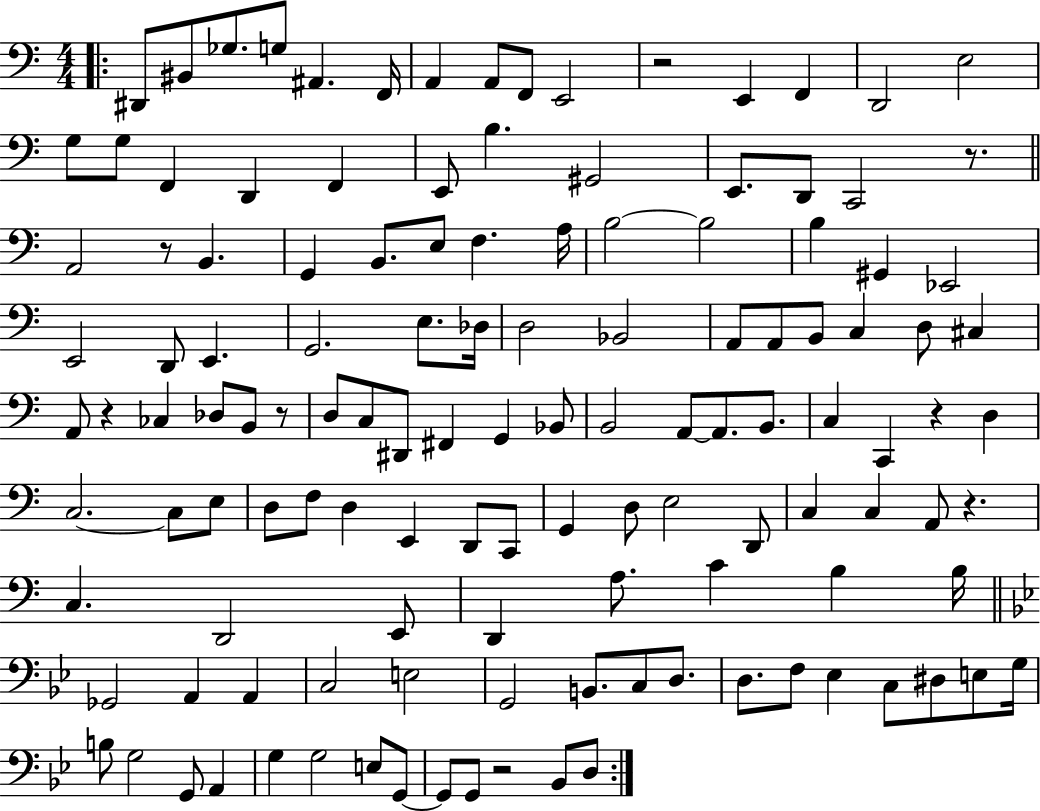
D#2/e B#2/e Gb3/e. G3/e A#2/q. F2/s A2/q A2/e F2/e E2/h R/h E2/q F2/q D2/h E3/h G3/e G3/e F2/q D2/q F2/q E2/e B3/q. G#2/h E2/e. D2/e C2/h R/e. A2/h R/e B2/q. G2/q B2/e. E3/e F3/q. A3/s B3/h B3/h B3/q G#2/q Eb2/h E2/h D2/e E2/q. G2/h. E3/e. Db3/s D3/h Bb2/h A2/e A2/e B2/e C3/q D3/e C#3/q A2/e R/q Cb3/q Db3/e B2/e R/e D3/e C3/e D#2/e F#2/q G2/q Bb2/e B2/h A2/e A2/e. B2/e. C3/q C2/q R/q D3/q C3/h. C3/e E3/e D3/e F3/e D3/q E2/q D2/e C2/e G2/q D3/e E3/h D2/e C3/q C3/q A2/e R/q. C3/q. D2/h E2/e D2/q A3/e. C4/q B3/q B3/s Gb2/h A2/q A2/q C3/h E3/h G2/h B2/e. C3/e D3/e. D3/e. F3/e Eb3/q C3/e D#3/e E3/e G3/s B3/e G3/h G2/e A2/q G3/q G3/h E3/e G2/e G2/e G2/e R/h Bb2/e D3/e